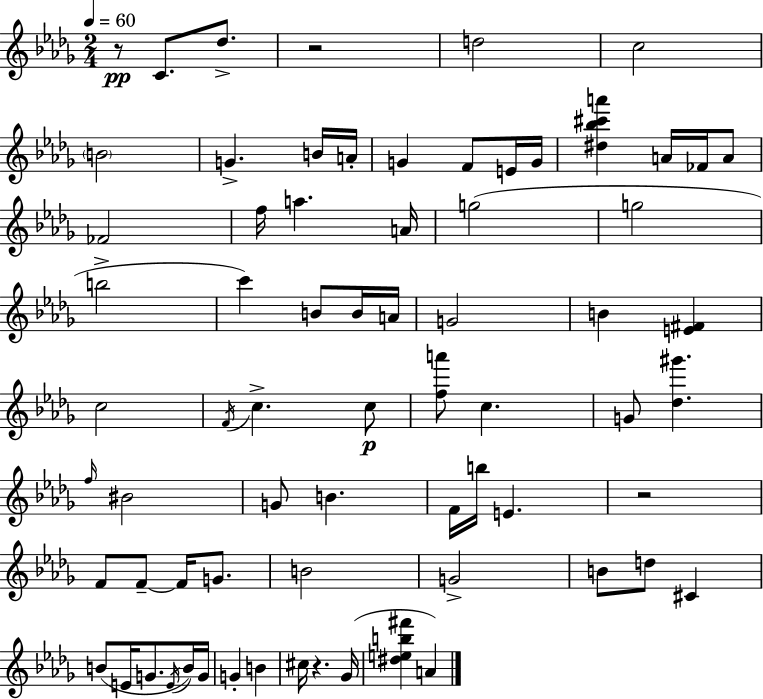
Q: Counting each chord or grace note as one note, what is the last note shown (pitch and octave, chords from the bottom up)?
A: A4